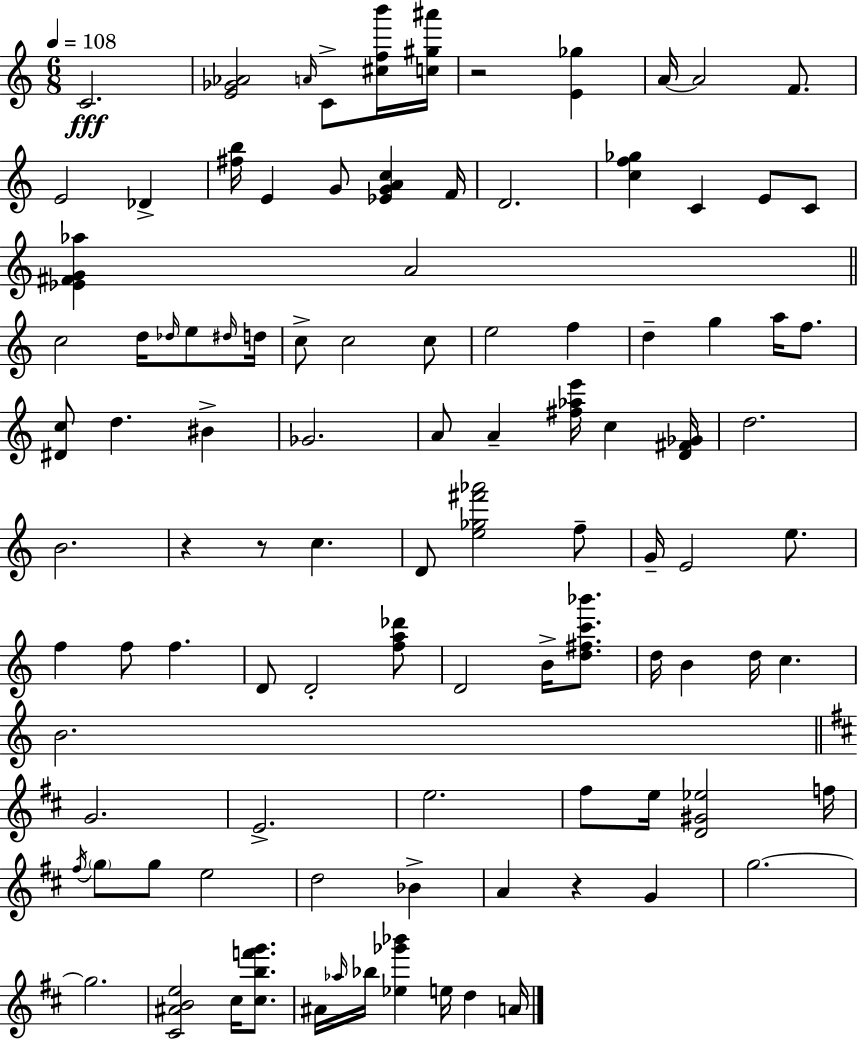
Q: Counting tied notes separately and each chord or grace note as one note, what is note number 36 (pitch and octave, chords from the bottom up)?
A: D5